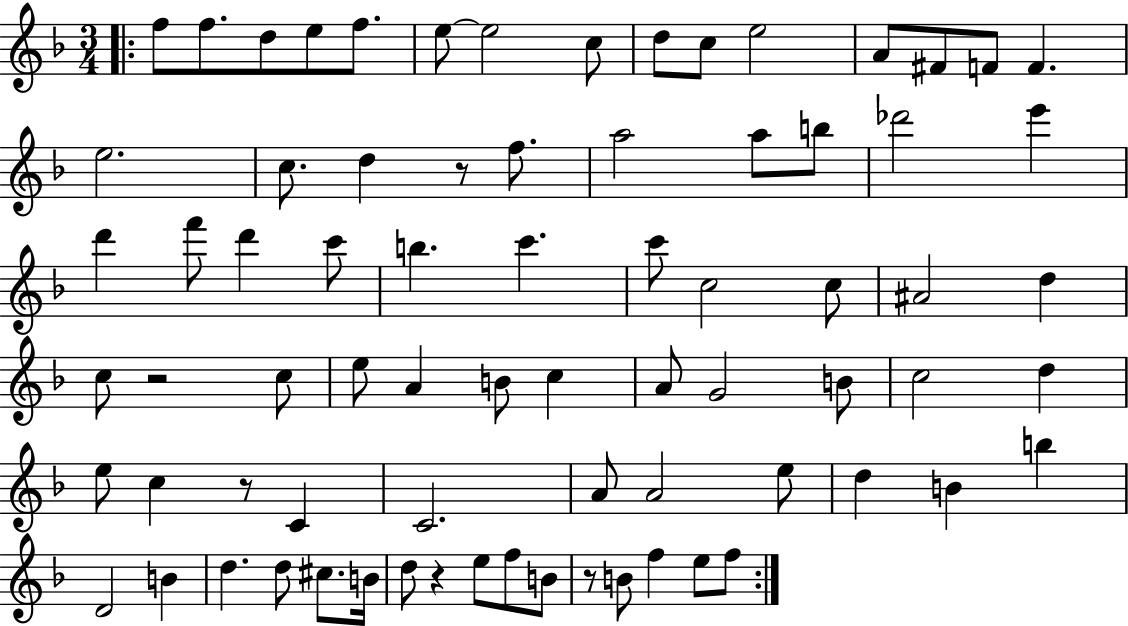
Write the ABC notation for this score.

X:1
T:
M:3/4
L:1/8
K:F
|: f f3/2 d e f3/2 | e- e4 c | d c e4 | A ^F =F =F3 |
e6 | c3/2 d2 z f3/2 | a4 a =b | _d'4 e'2 |
d'2 f' d'2 c' | =b3 c'3 | c' c4 c | ^A4 d2 |
c z4 c | e A2 =B c2 | A G4 =B | c4 d2 |
e c2 z C2 | C6 | A A4 e | d2 =B2 =b2 |
D4 =B2 | d3 d ^c3/2 =B/2 | d z2 e f =B | z =B f2 e f :|